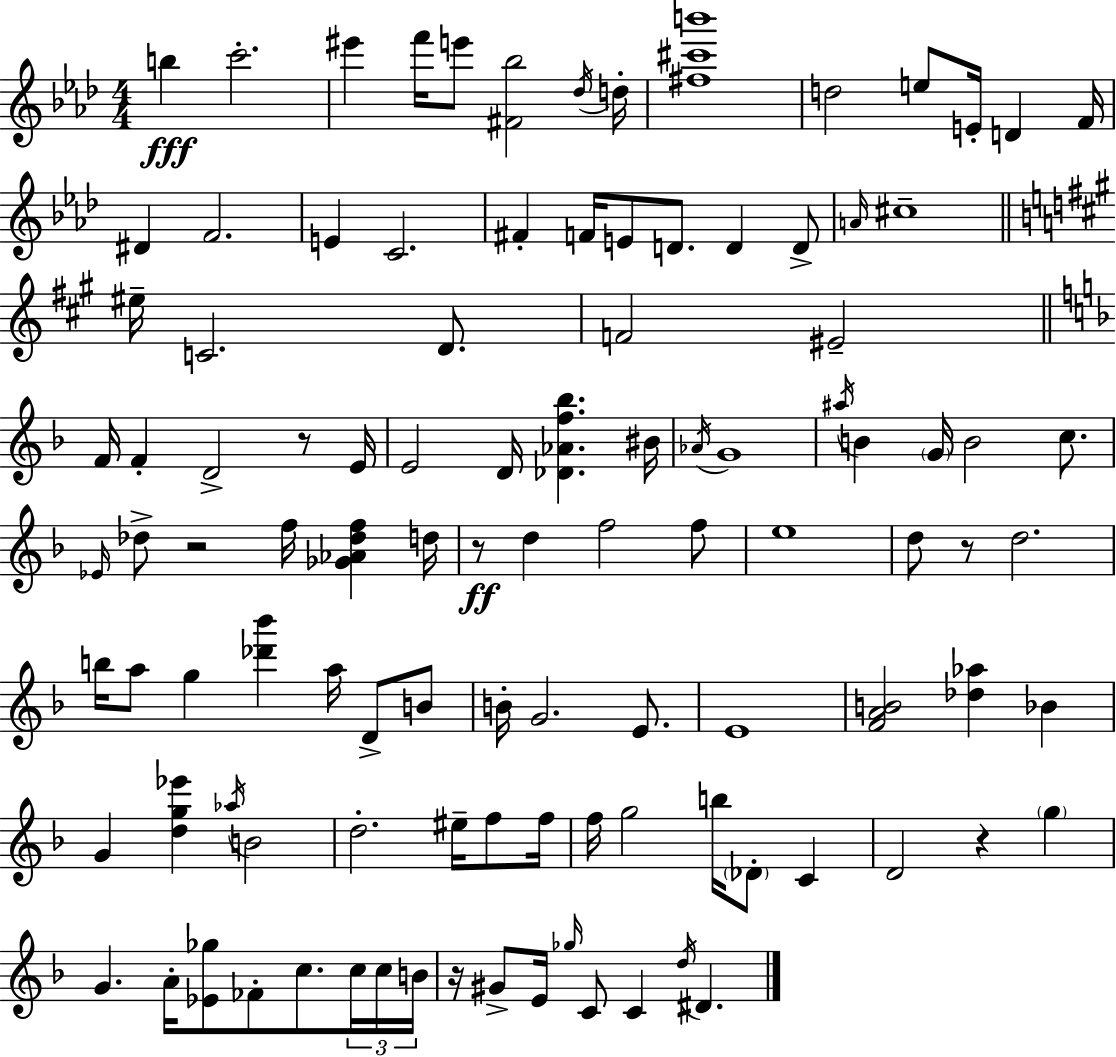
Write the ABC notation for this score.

X:1
T:
M:4/4
L:1/8
K:Ab
!fff!=b2 .c'6 | ^e'2 f'/2 =e' [^Fb]4 {/d/2} .=d/2 | [^f^c'=b']8 | =d4 =e .=E/2 =D2 F/2 |
^D2 F6 | =E2 C6 | .^F2 =F/2 =E =D3/2 =D2 !accent!=D | {=A/2} !tenuto!^c8 ||
K:A
!tenuto!^e/2 =C6 D3/2 | =F4 !tenuto!^E4 ||
K:Dm
F/2 .F2 !accent!D4 z E/2 | E4 D/2 [_D_Afb]3 ^B/2 | {/_A/2} G8 | {/^a/2} =B2 G/2 =B4 c3/2 |
{_E/2} !accent!_d z4 f/2 [_G_A_df]2 =d/2 | !ff!z d2 f4 f | e8 | d z d6 |
=b/2 a g2 [_d'_b']2 a/2 !accent!=D =B | .=B/2 G6 E3/2 | E8 | [FA=B]4 [_d_a]2 _B2 |
G2 [dg_e']2 {/_a/2} =B4 | .d6 !tenuto!^e/2 f f/2 | f/2 g4 =b/2 ._D C2 | D4 z2 g2 |
G3 .A/2 [_E_g] ._F c3/2 (3c/2 c/2 =B/2 | z/2 !accent!^G E/2 {_g/2} C C2 {/d/2} ^D3 |]